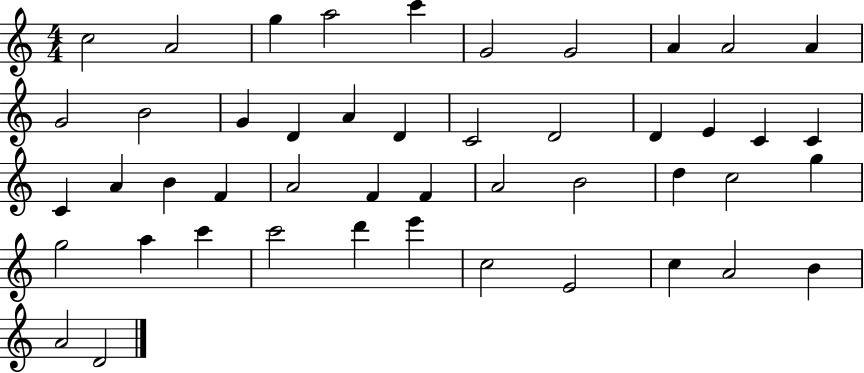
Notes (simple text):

C5/h A4/h G5/q A5/h C6/q G4/h G4/h A4/q A4/h A4/q G4/h B4/h G4/q D4/q A4/q D4/q C4/h D4/h D4/q E4/q C4/q C4/q C4/q A4/q B4/q F4/q A4/h F4/q F4/q A4/h B4/h D5/q C5/h G5/q G5/h A5/q C6/q C6/h D6/q E6/q C5/h E4/h C5/q A4/h B4/q A4/h D4/h